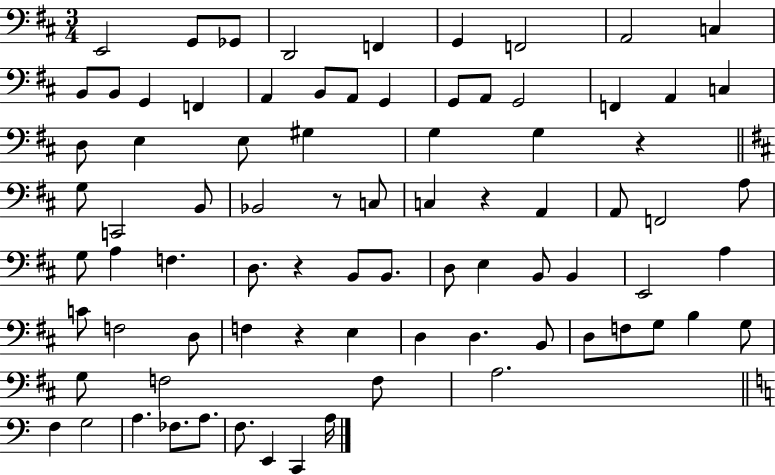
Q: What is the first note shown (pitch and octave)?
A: E2